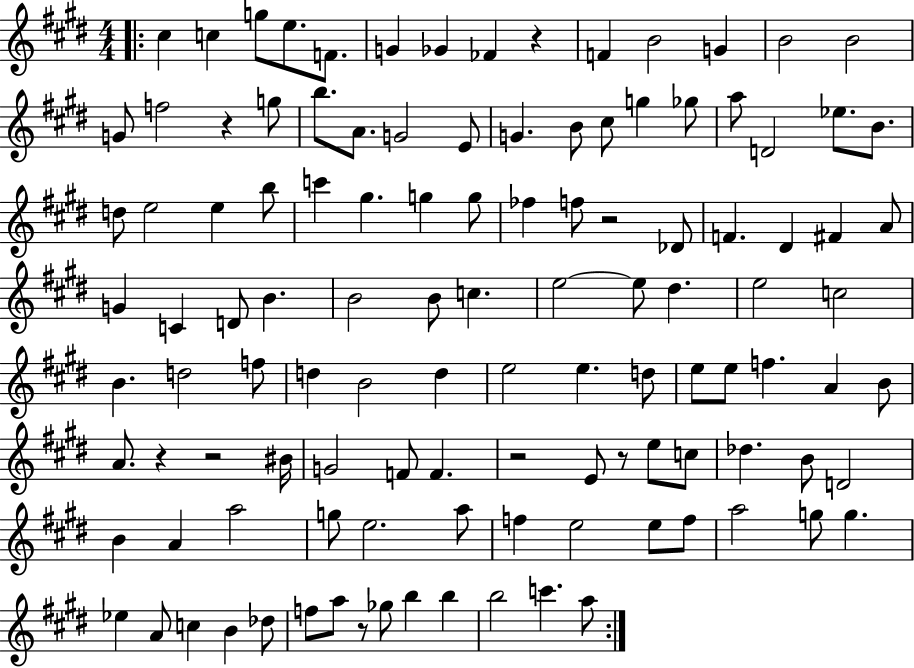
C#5/q C5/q G5/e E5/e. F4/e. G4/q Gb4/q Fb4/q R/q F4/q B4/h G4/q B4/h B4/h G4/e F5/h R/q G5/e B5/e. A4/e. G4/h E4/e G4/q. B4/e C#5/e G5/q Gb5/e A5/e D4/h Eb5/e. B4/e. D5/e E5/h E5/q B5/e C6/q G#5/q. G5/q G5/e Fb5/q F5/e R/h Db4/e F4/q. D#4/q F#4/q A4/e G4/q C4/q D4/e B4/q. B4/h B4/e C5/q. E5/h E5/e D#5/q. E5/h C5/h B4/q. D5/h F5/e D5/q B4/h D5/q E5/h E5/q. D5/e E5/e E5/e F5/q. A4/q B4/e A4/e. R/q R/h B#4/s G4/h F4/e F4/q. R/h E4/e R/e E5/e C5/e Db5/q. B4/e D4/h B4/q A4/q A5/h G5/e E5/h. A5/e F5/q E5/h E5/e F5/e A5/h G5/e G5/q. Eb5/q A4/e C5/q B4/q Db5/e F5/e A5/e R/e Gb5/e B5/q B5/q B5/h C6/q. A5/e